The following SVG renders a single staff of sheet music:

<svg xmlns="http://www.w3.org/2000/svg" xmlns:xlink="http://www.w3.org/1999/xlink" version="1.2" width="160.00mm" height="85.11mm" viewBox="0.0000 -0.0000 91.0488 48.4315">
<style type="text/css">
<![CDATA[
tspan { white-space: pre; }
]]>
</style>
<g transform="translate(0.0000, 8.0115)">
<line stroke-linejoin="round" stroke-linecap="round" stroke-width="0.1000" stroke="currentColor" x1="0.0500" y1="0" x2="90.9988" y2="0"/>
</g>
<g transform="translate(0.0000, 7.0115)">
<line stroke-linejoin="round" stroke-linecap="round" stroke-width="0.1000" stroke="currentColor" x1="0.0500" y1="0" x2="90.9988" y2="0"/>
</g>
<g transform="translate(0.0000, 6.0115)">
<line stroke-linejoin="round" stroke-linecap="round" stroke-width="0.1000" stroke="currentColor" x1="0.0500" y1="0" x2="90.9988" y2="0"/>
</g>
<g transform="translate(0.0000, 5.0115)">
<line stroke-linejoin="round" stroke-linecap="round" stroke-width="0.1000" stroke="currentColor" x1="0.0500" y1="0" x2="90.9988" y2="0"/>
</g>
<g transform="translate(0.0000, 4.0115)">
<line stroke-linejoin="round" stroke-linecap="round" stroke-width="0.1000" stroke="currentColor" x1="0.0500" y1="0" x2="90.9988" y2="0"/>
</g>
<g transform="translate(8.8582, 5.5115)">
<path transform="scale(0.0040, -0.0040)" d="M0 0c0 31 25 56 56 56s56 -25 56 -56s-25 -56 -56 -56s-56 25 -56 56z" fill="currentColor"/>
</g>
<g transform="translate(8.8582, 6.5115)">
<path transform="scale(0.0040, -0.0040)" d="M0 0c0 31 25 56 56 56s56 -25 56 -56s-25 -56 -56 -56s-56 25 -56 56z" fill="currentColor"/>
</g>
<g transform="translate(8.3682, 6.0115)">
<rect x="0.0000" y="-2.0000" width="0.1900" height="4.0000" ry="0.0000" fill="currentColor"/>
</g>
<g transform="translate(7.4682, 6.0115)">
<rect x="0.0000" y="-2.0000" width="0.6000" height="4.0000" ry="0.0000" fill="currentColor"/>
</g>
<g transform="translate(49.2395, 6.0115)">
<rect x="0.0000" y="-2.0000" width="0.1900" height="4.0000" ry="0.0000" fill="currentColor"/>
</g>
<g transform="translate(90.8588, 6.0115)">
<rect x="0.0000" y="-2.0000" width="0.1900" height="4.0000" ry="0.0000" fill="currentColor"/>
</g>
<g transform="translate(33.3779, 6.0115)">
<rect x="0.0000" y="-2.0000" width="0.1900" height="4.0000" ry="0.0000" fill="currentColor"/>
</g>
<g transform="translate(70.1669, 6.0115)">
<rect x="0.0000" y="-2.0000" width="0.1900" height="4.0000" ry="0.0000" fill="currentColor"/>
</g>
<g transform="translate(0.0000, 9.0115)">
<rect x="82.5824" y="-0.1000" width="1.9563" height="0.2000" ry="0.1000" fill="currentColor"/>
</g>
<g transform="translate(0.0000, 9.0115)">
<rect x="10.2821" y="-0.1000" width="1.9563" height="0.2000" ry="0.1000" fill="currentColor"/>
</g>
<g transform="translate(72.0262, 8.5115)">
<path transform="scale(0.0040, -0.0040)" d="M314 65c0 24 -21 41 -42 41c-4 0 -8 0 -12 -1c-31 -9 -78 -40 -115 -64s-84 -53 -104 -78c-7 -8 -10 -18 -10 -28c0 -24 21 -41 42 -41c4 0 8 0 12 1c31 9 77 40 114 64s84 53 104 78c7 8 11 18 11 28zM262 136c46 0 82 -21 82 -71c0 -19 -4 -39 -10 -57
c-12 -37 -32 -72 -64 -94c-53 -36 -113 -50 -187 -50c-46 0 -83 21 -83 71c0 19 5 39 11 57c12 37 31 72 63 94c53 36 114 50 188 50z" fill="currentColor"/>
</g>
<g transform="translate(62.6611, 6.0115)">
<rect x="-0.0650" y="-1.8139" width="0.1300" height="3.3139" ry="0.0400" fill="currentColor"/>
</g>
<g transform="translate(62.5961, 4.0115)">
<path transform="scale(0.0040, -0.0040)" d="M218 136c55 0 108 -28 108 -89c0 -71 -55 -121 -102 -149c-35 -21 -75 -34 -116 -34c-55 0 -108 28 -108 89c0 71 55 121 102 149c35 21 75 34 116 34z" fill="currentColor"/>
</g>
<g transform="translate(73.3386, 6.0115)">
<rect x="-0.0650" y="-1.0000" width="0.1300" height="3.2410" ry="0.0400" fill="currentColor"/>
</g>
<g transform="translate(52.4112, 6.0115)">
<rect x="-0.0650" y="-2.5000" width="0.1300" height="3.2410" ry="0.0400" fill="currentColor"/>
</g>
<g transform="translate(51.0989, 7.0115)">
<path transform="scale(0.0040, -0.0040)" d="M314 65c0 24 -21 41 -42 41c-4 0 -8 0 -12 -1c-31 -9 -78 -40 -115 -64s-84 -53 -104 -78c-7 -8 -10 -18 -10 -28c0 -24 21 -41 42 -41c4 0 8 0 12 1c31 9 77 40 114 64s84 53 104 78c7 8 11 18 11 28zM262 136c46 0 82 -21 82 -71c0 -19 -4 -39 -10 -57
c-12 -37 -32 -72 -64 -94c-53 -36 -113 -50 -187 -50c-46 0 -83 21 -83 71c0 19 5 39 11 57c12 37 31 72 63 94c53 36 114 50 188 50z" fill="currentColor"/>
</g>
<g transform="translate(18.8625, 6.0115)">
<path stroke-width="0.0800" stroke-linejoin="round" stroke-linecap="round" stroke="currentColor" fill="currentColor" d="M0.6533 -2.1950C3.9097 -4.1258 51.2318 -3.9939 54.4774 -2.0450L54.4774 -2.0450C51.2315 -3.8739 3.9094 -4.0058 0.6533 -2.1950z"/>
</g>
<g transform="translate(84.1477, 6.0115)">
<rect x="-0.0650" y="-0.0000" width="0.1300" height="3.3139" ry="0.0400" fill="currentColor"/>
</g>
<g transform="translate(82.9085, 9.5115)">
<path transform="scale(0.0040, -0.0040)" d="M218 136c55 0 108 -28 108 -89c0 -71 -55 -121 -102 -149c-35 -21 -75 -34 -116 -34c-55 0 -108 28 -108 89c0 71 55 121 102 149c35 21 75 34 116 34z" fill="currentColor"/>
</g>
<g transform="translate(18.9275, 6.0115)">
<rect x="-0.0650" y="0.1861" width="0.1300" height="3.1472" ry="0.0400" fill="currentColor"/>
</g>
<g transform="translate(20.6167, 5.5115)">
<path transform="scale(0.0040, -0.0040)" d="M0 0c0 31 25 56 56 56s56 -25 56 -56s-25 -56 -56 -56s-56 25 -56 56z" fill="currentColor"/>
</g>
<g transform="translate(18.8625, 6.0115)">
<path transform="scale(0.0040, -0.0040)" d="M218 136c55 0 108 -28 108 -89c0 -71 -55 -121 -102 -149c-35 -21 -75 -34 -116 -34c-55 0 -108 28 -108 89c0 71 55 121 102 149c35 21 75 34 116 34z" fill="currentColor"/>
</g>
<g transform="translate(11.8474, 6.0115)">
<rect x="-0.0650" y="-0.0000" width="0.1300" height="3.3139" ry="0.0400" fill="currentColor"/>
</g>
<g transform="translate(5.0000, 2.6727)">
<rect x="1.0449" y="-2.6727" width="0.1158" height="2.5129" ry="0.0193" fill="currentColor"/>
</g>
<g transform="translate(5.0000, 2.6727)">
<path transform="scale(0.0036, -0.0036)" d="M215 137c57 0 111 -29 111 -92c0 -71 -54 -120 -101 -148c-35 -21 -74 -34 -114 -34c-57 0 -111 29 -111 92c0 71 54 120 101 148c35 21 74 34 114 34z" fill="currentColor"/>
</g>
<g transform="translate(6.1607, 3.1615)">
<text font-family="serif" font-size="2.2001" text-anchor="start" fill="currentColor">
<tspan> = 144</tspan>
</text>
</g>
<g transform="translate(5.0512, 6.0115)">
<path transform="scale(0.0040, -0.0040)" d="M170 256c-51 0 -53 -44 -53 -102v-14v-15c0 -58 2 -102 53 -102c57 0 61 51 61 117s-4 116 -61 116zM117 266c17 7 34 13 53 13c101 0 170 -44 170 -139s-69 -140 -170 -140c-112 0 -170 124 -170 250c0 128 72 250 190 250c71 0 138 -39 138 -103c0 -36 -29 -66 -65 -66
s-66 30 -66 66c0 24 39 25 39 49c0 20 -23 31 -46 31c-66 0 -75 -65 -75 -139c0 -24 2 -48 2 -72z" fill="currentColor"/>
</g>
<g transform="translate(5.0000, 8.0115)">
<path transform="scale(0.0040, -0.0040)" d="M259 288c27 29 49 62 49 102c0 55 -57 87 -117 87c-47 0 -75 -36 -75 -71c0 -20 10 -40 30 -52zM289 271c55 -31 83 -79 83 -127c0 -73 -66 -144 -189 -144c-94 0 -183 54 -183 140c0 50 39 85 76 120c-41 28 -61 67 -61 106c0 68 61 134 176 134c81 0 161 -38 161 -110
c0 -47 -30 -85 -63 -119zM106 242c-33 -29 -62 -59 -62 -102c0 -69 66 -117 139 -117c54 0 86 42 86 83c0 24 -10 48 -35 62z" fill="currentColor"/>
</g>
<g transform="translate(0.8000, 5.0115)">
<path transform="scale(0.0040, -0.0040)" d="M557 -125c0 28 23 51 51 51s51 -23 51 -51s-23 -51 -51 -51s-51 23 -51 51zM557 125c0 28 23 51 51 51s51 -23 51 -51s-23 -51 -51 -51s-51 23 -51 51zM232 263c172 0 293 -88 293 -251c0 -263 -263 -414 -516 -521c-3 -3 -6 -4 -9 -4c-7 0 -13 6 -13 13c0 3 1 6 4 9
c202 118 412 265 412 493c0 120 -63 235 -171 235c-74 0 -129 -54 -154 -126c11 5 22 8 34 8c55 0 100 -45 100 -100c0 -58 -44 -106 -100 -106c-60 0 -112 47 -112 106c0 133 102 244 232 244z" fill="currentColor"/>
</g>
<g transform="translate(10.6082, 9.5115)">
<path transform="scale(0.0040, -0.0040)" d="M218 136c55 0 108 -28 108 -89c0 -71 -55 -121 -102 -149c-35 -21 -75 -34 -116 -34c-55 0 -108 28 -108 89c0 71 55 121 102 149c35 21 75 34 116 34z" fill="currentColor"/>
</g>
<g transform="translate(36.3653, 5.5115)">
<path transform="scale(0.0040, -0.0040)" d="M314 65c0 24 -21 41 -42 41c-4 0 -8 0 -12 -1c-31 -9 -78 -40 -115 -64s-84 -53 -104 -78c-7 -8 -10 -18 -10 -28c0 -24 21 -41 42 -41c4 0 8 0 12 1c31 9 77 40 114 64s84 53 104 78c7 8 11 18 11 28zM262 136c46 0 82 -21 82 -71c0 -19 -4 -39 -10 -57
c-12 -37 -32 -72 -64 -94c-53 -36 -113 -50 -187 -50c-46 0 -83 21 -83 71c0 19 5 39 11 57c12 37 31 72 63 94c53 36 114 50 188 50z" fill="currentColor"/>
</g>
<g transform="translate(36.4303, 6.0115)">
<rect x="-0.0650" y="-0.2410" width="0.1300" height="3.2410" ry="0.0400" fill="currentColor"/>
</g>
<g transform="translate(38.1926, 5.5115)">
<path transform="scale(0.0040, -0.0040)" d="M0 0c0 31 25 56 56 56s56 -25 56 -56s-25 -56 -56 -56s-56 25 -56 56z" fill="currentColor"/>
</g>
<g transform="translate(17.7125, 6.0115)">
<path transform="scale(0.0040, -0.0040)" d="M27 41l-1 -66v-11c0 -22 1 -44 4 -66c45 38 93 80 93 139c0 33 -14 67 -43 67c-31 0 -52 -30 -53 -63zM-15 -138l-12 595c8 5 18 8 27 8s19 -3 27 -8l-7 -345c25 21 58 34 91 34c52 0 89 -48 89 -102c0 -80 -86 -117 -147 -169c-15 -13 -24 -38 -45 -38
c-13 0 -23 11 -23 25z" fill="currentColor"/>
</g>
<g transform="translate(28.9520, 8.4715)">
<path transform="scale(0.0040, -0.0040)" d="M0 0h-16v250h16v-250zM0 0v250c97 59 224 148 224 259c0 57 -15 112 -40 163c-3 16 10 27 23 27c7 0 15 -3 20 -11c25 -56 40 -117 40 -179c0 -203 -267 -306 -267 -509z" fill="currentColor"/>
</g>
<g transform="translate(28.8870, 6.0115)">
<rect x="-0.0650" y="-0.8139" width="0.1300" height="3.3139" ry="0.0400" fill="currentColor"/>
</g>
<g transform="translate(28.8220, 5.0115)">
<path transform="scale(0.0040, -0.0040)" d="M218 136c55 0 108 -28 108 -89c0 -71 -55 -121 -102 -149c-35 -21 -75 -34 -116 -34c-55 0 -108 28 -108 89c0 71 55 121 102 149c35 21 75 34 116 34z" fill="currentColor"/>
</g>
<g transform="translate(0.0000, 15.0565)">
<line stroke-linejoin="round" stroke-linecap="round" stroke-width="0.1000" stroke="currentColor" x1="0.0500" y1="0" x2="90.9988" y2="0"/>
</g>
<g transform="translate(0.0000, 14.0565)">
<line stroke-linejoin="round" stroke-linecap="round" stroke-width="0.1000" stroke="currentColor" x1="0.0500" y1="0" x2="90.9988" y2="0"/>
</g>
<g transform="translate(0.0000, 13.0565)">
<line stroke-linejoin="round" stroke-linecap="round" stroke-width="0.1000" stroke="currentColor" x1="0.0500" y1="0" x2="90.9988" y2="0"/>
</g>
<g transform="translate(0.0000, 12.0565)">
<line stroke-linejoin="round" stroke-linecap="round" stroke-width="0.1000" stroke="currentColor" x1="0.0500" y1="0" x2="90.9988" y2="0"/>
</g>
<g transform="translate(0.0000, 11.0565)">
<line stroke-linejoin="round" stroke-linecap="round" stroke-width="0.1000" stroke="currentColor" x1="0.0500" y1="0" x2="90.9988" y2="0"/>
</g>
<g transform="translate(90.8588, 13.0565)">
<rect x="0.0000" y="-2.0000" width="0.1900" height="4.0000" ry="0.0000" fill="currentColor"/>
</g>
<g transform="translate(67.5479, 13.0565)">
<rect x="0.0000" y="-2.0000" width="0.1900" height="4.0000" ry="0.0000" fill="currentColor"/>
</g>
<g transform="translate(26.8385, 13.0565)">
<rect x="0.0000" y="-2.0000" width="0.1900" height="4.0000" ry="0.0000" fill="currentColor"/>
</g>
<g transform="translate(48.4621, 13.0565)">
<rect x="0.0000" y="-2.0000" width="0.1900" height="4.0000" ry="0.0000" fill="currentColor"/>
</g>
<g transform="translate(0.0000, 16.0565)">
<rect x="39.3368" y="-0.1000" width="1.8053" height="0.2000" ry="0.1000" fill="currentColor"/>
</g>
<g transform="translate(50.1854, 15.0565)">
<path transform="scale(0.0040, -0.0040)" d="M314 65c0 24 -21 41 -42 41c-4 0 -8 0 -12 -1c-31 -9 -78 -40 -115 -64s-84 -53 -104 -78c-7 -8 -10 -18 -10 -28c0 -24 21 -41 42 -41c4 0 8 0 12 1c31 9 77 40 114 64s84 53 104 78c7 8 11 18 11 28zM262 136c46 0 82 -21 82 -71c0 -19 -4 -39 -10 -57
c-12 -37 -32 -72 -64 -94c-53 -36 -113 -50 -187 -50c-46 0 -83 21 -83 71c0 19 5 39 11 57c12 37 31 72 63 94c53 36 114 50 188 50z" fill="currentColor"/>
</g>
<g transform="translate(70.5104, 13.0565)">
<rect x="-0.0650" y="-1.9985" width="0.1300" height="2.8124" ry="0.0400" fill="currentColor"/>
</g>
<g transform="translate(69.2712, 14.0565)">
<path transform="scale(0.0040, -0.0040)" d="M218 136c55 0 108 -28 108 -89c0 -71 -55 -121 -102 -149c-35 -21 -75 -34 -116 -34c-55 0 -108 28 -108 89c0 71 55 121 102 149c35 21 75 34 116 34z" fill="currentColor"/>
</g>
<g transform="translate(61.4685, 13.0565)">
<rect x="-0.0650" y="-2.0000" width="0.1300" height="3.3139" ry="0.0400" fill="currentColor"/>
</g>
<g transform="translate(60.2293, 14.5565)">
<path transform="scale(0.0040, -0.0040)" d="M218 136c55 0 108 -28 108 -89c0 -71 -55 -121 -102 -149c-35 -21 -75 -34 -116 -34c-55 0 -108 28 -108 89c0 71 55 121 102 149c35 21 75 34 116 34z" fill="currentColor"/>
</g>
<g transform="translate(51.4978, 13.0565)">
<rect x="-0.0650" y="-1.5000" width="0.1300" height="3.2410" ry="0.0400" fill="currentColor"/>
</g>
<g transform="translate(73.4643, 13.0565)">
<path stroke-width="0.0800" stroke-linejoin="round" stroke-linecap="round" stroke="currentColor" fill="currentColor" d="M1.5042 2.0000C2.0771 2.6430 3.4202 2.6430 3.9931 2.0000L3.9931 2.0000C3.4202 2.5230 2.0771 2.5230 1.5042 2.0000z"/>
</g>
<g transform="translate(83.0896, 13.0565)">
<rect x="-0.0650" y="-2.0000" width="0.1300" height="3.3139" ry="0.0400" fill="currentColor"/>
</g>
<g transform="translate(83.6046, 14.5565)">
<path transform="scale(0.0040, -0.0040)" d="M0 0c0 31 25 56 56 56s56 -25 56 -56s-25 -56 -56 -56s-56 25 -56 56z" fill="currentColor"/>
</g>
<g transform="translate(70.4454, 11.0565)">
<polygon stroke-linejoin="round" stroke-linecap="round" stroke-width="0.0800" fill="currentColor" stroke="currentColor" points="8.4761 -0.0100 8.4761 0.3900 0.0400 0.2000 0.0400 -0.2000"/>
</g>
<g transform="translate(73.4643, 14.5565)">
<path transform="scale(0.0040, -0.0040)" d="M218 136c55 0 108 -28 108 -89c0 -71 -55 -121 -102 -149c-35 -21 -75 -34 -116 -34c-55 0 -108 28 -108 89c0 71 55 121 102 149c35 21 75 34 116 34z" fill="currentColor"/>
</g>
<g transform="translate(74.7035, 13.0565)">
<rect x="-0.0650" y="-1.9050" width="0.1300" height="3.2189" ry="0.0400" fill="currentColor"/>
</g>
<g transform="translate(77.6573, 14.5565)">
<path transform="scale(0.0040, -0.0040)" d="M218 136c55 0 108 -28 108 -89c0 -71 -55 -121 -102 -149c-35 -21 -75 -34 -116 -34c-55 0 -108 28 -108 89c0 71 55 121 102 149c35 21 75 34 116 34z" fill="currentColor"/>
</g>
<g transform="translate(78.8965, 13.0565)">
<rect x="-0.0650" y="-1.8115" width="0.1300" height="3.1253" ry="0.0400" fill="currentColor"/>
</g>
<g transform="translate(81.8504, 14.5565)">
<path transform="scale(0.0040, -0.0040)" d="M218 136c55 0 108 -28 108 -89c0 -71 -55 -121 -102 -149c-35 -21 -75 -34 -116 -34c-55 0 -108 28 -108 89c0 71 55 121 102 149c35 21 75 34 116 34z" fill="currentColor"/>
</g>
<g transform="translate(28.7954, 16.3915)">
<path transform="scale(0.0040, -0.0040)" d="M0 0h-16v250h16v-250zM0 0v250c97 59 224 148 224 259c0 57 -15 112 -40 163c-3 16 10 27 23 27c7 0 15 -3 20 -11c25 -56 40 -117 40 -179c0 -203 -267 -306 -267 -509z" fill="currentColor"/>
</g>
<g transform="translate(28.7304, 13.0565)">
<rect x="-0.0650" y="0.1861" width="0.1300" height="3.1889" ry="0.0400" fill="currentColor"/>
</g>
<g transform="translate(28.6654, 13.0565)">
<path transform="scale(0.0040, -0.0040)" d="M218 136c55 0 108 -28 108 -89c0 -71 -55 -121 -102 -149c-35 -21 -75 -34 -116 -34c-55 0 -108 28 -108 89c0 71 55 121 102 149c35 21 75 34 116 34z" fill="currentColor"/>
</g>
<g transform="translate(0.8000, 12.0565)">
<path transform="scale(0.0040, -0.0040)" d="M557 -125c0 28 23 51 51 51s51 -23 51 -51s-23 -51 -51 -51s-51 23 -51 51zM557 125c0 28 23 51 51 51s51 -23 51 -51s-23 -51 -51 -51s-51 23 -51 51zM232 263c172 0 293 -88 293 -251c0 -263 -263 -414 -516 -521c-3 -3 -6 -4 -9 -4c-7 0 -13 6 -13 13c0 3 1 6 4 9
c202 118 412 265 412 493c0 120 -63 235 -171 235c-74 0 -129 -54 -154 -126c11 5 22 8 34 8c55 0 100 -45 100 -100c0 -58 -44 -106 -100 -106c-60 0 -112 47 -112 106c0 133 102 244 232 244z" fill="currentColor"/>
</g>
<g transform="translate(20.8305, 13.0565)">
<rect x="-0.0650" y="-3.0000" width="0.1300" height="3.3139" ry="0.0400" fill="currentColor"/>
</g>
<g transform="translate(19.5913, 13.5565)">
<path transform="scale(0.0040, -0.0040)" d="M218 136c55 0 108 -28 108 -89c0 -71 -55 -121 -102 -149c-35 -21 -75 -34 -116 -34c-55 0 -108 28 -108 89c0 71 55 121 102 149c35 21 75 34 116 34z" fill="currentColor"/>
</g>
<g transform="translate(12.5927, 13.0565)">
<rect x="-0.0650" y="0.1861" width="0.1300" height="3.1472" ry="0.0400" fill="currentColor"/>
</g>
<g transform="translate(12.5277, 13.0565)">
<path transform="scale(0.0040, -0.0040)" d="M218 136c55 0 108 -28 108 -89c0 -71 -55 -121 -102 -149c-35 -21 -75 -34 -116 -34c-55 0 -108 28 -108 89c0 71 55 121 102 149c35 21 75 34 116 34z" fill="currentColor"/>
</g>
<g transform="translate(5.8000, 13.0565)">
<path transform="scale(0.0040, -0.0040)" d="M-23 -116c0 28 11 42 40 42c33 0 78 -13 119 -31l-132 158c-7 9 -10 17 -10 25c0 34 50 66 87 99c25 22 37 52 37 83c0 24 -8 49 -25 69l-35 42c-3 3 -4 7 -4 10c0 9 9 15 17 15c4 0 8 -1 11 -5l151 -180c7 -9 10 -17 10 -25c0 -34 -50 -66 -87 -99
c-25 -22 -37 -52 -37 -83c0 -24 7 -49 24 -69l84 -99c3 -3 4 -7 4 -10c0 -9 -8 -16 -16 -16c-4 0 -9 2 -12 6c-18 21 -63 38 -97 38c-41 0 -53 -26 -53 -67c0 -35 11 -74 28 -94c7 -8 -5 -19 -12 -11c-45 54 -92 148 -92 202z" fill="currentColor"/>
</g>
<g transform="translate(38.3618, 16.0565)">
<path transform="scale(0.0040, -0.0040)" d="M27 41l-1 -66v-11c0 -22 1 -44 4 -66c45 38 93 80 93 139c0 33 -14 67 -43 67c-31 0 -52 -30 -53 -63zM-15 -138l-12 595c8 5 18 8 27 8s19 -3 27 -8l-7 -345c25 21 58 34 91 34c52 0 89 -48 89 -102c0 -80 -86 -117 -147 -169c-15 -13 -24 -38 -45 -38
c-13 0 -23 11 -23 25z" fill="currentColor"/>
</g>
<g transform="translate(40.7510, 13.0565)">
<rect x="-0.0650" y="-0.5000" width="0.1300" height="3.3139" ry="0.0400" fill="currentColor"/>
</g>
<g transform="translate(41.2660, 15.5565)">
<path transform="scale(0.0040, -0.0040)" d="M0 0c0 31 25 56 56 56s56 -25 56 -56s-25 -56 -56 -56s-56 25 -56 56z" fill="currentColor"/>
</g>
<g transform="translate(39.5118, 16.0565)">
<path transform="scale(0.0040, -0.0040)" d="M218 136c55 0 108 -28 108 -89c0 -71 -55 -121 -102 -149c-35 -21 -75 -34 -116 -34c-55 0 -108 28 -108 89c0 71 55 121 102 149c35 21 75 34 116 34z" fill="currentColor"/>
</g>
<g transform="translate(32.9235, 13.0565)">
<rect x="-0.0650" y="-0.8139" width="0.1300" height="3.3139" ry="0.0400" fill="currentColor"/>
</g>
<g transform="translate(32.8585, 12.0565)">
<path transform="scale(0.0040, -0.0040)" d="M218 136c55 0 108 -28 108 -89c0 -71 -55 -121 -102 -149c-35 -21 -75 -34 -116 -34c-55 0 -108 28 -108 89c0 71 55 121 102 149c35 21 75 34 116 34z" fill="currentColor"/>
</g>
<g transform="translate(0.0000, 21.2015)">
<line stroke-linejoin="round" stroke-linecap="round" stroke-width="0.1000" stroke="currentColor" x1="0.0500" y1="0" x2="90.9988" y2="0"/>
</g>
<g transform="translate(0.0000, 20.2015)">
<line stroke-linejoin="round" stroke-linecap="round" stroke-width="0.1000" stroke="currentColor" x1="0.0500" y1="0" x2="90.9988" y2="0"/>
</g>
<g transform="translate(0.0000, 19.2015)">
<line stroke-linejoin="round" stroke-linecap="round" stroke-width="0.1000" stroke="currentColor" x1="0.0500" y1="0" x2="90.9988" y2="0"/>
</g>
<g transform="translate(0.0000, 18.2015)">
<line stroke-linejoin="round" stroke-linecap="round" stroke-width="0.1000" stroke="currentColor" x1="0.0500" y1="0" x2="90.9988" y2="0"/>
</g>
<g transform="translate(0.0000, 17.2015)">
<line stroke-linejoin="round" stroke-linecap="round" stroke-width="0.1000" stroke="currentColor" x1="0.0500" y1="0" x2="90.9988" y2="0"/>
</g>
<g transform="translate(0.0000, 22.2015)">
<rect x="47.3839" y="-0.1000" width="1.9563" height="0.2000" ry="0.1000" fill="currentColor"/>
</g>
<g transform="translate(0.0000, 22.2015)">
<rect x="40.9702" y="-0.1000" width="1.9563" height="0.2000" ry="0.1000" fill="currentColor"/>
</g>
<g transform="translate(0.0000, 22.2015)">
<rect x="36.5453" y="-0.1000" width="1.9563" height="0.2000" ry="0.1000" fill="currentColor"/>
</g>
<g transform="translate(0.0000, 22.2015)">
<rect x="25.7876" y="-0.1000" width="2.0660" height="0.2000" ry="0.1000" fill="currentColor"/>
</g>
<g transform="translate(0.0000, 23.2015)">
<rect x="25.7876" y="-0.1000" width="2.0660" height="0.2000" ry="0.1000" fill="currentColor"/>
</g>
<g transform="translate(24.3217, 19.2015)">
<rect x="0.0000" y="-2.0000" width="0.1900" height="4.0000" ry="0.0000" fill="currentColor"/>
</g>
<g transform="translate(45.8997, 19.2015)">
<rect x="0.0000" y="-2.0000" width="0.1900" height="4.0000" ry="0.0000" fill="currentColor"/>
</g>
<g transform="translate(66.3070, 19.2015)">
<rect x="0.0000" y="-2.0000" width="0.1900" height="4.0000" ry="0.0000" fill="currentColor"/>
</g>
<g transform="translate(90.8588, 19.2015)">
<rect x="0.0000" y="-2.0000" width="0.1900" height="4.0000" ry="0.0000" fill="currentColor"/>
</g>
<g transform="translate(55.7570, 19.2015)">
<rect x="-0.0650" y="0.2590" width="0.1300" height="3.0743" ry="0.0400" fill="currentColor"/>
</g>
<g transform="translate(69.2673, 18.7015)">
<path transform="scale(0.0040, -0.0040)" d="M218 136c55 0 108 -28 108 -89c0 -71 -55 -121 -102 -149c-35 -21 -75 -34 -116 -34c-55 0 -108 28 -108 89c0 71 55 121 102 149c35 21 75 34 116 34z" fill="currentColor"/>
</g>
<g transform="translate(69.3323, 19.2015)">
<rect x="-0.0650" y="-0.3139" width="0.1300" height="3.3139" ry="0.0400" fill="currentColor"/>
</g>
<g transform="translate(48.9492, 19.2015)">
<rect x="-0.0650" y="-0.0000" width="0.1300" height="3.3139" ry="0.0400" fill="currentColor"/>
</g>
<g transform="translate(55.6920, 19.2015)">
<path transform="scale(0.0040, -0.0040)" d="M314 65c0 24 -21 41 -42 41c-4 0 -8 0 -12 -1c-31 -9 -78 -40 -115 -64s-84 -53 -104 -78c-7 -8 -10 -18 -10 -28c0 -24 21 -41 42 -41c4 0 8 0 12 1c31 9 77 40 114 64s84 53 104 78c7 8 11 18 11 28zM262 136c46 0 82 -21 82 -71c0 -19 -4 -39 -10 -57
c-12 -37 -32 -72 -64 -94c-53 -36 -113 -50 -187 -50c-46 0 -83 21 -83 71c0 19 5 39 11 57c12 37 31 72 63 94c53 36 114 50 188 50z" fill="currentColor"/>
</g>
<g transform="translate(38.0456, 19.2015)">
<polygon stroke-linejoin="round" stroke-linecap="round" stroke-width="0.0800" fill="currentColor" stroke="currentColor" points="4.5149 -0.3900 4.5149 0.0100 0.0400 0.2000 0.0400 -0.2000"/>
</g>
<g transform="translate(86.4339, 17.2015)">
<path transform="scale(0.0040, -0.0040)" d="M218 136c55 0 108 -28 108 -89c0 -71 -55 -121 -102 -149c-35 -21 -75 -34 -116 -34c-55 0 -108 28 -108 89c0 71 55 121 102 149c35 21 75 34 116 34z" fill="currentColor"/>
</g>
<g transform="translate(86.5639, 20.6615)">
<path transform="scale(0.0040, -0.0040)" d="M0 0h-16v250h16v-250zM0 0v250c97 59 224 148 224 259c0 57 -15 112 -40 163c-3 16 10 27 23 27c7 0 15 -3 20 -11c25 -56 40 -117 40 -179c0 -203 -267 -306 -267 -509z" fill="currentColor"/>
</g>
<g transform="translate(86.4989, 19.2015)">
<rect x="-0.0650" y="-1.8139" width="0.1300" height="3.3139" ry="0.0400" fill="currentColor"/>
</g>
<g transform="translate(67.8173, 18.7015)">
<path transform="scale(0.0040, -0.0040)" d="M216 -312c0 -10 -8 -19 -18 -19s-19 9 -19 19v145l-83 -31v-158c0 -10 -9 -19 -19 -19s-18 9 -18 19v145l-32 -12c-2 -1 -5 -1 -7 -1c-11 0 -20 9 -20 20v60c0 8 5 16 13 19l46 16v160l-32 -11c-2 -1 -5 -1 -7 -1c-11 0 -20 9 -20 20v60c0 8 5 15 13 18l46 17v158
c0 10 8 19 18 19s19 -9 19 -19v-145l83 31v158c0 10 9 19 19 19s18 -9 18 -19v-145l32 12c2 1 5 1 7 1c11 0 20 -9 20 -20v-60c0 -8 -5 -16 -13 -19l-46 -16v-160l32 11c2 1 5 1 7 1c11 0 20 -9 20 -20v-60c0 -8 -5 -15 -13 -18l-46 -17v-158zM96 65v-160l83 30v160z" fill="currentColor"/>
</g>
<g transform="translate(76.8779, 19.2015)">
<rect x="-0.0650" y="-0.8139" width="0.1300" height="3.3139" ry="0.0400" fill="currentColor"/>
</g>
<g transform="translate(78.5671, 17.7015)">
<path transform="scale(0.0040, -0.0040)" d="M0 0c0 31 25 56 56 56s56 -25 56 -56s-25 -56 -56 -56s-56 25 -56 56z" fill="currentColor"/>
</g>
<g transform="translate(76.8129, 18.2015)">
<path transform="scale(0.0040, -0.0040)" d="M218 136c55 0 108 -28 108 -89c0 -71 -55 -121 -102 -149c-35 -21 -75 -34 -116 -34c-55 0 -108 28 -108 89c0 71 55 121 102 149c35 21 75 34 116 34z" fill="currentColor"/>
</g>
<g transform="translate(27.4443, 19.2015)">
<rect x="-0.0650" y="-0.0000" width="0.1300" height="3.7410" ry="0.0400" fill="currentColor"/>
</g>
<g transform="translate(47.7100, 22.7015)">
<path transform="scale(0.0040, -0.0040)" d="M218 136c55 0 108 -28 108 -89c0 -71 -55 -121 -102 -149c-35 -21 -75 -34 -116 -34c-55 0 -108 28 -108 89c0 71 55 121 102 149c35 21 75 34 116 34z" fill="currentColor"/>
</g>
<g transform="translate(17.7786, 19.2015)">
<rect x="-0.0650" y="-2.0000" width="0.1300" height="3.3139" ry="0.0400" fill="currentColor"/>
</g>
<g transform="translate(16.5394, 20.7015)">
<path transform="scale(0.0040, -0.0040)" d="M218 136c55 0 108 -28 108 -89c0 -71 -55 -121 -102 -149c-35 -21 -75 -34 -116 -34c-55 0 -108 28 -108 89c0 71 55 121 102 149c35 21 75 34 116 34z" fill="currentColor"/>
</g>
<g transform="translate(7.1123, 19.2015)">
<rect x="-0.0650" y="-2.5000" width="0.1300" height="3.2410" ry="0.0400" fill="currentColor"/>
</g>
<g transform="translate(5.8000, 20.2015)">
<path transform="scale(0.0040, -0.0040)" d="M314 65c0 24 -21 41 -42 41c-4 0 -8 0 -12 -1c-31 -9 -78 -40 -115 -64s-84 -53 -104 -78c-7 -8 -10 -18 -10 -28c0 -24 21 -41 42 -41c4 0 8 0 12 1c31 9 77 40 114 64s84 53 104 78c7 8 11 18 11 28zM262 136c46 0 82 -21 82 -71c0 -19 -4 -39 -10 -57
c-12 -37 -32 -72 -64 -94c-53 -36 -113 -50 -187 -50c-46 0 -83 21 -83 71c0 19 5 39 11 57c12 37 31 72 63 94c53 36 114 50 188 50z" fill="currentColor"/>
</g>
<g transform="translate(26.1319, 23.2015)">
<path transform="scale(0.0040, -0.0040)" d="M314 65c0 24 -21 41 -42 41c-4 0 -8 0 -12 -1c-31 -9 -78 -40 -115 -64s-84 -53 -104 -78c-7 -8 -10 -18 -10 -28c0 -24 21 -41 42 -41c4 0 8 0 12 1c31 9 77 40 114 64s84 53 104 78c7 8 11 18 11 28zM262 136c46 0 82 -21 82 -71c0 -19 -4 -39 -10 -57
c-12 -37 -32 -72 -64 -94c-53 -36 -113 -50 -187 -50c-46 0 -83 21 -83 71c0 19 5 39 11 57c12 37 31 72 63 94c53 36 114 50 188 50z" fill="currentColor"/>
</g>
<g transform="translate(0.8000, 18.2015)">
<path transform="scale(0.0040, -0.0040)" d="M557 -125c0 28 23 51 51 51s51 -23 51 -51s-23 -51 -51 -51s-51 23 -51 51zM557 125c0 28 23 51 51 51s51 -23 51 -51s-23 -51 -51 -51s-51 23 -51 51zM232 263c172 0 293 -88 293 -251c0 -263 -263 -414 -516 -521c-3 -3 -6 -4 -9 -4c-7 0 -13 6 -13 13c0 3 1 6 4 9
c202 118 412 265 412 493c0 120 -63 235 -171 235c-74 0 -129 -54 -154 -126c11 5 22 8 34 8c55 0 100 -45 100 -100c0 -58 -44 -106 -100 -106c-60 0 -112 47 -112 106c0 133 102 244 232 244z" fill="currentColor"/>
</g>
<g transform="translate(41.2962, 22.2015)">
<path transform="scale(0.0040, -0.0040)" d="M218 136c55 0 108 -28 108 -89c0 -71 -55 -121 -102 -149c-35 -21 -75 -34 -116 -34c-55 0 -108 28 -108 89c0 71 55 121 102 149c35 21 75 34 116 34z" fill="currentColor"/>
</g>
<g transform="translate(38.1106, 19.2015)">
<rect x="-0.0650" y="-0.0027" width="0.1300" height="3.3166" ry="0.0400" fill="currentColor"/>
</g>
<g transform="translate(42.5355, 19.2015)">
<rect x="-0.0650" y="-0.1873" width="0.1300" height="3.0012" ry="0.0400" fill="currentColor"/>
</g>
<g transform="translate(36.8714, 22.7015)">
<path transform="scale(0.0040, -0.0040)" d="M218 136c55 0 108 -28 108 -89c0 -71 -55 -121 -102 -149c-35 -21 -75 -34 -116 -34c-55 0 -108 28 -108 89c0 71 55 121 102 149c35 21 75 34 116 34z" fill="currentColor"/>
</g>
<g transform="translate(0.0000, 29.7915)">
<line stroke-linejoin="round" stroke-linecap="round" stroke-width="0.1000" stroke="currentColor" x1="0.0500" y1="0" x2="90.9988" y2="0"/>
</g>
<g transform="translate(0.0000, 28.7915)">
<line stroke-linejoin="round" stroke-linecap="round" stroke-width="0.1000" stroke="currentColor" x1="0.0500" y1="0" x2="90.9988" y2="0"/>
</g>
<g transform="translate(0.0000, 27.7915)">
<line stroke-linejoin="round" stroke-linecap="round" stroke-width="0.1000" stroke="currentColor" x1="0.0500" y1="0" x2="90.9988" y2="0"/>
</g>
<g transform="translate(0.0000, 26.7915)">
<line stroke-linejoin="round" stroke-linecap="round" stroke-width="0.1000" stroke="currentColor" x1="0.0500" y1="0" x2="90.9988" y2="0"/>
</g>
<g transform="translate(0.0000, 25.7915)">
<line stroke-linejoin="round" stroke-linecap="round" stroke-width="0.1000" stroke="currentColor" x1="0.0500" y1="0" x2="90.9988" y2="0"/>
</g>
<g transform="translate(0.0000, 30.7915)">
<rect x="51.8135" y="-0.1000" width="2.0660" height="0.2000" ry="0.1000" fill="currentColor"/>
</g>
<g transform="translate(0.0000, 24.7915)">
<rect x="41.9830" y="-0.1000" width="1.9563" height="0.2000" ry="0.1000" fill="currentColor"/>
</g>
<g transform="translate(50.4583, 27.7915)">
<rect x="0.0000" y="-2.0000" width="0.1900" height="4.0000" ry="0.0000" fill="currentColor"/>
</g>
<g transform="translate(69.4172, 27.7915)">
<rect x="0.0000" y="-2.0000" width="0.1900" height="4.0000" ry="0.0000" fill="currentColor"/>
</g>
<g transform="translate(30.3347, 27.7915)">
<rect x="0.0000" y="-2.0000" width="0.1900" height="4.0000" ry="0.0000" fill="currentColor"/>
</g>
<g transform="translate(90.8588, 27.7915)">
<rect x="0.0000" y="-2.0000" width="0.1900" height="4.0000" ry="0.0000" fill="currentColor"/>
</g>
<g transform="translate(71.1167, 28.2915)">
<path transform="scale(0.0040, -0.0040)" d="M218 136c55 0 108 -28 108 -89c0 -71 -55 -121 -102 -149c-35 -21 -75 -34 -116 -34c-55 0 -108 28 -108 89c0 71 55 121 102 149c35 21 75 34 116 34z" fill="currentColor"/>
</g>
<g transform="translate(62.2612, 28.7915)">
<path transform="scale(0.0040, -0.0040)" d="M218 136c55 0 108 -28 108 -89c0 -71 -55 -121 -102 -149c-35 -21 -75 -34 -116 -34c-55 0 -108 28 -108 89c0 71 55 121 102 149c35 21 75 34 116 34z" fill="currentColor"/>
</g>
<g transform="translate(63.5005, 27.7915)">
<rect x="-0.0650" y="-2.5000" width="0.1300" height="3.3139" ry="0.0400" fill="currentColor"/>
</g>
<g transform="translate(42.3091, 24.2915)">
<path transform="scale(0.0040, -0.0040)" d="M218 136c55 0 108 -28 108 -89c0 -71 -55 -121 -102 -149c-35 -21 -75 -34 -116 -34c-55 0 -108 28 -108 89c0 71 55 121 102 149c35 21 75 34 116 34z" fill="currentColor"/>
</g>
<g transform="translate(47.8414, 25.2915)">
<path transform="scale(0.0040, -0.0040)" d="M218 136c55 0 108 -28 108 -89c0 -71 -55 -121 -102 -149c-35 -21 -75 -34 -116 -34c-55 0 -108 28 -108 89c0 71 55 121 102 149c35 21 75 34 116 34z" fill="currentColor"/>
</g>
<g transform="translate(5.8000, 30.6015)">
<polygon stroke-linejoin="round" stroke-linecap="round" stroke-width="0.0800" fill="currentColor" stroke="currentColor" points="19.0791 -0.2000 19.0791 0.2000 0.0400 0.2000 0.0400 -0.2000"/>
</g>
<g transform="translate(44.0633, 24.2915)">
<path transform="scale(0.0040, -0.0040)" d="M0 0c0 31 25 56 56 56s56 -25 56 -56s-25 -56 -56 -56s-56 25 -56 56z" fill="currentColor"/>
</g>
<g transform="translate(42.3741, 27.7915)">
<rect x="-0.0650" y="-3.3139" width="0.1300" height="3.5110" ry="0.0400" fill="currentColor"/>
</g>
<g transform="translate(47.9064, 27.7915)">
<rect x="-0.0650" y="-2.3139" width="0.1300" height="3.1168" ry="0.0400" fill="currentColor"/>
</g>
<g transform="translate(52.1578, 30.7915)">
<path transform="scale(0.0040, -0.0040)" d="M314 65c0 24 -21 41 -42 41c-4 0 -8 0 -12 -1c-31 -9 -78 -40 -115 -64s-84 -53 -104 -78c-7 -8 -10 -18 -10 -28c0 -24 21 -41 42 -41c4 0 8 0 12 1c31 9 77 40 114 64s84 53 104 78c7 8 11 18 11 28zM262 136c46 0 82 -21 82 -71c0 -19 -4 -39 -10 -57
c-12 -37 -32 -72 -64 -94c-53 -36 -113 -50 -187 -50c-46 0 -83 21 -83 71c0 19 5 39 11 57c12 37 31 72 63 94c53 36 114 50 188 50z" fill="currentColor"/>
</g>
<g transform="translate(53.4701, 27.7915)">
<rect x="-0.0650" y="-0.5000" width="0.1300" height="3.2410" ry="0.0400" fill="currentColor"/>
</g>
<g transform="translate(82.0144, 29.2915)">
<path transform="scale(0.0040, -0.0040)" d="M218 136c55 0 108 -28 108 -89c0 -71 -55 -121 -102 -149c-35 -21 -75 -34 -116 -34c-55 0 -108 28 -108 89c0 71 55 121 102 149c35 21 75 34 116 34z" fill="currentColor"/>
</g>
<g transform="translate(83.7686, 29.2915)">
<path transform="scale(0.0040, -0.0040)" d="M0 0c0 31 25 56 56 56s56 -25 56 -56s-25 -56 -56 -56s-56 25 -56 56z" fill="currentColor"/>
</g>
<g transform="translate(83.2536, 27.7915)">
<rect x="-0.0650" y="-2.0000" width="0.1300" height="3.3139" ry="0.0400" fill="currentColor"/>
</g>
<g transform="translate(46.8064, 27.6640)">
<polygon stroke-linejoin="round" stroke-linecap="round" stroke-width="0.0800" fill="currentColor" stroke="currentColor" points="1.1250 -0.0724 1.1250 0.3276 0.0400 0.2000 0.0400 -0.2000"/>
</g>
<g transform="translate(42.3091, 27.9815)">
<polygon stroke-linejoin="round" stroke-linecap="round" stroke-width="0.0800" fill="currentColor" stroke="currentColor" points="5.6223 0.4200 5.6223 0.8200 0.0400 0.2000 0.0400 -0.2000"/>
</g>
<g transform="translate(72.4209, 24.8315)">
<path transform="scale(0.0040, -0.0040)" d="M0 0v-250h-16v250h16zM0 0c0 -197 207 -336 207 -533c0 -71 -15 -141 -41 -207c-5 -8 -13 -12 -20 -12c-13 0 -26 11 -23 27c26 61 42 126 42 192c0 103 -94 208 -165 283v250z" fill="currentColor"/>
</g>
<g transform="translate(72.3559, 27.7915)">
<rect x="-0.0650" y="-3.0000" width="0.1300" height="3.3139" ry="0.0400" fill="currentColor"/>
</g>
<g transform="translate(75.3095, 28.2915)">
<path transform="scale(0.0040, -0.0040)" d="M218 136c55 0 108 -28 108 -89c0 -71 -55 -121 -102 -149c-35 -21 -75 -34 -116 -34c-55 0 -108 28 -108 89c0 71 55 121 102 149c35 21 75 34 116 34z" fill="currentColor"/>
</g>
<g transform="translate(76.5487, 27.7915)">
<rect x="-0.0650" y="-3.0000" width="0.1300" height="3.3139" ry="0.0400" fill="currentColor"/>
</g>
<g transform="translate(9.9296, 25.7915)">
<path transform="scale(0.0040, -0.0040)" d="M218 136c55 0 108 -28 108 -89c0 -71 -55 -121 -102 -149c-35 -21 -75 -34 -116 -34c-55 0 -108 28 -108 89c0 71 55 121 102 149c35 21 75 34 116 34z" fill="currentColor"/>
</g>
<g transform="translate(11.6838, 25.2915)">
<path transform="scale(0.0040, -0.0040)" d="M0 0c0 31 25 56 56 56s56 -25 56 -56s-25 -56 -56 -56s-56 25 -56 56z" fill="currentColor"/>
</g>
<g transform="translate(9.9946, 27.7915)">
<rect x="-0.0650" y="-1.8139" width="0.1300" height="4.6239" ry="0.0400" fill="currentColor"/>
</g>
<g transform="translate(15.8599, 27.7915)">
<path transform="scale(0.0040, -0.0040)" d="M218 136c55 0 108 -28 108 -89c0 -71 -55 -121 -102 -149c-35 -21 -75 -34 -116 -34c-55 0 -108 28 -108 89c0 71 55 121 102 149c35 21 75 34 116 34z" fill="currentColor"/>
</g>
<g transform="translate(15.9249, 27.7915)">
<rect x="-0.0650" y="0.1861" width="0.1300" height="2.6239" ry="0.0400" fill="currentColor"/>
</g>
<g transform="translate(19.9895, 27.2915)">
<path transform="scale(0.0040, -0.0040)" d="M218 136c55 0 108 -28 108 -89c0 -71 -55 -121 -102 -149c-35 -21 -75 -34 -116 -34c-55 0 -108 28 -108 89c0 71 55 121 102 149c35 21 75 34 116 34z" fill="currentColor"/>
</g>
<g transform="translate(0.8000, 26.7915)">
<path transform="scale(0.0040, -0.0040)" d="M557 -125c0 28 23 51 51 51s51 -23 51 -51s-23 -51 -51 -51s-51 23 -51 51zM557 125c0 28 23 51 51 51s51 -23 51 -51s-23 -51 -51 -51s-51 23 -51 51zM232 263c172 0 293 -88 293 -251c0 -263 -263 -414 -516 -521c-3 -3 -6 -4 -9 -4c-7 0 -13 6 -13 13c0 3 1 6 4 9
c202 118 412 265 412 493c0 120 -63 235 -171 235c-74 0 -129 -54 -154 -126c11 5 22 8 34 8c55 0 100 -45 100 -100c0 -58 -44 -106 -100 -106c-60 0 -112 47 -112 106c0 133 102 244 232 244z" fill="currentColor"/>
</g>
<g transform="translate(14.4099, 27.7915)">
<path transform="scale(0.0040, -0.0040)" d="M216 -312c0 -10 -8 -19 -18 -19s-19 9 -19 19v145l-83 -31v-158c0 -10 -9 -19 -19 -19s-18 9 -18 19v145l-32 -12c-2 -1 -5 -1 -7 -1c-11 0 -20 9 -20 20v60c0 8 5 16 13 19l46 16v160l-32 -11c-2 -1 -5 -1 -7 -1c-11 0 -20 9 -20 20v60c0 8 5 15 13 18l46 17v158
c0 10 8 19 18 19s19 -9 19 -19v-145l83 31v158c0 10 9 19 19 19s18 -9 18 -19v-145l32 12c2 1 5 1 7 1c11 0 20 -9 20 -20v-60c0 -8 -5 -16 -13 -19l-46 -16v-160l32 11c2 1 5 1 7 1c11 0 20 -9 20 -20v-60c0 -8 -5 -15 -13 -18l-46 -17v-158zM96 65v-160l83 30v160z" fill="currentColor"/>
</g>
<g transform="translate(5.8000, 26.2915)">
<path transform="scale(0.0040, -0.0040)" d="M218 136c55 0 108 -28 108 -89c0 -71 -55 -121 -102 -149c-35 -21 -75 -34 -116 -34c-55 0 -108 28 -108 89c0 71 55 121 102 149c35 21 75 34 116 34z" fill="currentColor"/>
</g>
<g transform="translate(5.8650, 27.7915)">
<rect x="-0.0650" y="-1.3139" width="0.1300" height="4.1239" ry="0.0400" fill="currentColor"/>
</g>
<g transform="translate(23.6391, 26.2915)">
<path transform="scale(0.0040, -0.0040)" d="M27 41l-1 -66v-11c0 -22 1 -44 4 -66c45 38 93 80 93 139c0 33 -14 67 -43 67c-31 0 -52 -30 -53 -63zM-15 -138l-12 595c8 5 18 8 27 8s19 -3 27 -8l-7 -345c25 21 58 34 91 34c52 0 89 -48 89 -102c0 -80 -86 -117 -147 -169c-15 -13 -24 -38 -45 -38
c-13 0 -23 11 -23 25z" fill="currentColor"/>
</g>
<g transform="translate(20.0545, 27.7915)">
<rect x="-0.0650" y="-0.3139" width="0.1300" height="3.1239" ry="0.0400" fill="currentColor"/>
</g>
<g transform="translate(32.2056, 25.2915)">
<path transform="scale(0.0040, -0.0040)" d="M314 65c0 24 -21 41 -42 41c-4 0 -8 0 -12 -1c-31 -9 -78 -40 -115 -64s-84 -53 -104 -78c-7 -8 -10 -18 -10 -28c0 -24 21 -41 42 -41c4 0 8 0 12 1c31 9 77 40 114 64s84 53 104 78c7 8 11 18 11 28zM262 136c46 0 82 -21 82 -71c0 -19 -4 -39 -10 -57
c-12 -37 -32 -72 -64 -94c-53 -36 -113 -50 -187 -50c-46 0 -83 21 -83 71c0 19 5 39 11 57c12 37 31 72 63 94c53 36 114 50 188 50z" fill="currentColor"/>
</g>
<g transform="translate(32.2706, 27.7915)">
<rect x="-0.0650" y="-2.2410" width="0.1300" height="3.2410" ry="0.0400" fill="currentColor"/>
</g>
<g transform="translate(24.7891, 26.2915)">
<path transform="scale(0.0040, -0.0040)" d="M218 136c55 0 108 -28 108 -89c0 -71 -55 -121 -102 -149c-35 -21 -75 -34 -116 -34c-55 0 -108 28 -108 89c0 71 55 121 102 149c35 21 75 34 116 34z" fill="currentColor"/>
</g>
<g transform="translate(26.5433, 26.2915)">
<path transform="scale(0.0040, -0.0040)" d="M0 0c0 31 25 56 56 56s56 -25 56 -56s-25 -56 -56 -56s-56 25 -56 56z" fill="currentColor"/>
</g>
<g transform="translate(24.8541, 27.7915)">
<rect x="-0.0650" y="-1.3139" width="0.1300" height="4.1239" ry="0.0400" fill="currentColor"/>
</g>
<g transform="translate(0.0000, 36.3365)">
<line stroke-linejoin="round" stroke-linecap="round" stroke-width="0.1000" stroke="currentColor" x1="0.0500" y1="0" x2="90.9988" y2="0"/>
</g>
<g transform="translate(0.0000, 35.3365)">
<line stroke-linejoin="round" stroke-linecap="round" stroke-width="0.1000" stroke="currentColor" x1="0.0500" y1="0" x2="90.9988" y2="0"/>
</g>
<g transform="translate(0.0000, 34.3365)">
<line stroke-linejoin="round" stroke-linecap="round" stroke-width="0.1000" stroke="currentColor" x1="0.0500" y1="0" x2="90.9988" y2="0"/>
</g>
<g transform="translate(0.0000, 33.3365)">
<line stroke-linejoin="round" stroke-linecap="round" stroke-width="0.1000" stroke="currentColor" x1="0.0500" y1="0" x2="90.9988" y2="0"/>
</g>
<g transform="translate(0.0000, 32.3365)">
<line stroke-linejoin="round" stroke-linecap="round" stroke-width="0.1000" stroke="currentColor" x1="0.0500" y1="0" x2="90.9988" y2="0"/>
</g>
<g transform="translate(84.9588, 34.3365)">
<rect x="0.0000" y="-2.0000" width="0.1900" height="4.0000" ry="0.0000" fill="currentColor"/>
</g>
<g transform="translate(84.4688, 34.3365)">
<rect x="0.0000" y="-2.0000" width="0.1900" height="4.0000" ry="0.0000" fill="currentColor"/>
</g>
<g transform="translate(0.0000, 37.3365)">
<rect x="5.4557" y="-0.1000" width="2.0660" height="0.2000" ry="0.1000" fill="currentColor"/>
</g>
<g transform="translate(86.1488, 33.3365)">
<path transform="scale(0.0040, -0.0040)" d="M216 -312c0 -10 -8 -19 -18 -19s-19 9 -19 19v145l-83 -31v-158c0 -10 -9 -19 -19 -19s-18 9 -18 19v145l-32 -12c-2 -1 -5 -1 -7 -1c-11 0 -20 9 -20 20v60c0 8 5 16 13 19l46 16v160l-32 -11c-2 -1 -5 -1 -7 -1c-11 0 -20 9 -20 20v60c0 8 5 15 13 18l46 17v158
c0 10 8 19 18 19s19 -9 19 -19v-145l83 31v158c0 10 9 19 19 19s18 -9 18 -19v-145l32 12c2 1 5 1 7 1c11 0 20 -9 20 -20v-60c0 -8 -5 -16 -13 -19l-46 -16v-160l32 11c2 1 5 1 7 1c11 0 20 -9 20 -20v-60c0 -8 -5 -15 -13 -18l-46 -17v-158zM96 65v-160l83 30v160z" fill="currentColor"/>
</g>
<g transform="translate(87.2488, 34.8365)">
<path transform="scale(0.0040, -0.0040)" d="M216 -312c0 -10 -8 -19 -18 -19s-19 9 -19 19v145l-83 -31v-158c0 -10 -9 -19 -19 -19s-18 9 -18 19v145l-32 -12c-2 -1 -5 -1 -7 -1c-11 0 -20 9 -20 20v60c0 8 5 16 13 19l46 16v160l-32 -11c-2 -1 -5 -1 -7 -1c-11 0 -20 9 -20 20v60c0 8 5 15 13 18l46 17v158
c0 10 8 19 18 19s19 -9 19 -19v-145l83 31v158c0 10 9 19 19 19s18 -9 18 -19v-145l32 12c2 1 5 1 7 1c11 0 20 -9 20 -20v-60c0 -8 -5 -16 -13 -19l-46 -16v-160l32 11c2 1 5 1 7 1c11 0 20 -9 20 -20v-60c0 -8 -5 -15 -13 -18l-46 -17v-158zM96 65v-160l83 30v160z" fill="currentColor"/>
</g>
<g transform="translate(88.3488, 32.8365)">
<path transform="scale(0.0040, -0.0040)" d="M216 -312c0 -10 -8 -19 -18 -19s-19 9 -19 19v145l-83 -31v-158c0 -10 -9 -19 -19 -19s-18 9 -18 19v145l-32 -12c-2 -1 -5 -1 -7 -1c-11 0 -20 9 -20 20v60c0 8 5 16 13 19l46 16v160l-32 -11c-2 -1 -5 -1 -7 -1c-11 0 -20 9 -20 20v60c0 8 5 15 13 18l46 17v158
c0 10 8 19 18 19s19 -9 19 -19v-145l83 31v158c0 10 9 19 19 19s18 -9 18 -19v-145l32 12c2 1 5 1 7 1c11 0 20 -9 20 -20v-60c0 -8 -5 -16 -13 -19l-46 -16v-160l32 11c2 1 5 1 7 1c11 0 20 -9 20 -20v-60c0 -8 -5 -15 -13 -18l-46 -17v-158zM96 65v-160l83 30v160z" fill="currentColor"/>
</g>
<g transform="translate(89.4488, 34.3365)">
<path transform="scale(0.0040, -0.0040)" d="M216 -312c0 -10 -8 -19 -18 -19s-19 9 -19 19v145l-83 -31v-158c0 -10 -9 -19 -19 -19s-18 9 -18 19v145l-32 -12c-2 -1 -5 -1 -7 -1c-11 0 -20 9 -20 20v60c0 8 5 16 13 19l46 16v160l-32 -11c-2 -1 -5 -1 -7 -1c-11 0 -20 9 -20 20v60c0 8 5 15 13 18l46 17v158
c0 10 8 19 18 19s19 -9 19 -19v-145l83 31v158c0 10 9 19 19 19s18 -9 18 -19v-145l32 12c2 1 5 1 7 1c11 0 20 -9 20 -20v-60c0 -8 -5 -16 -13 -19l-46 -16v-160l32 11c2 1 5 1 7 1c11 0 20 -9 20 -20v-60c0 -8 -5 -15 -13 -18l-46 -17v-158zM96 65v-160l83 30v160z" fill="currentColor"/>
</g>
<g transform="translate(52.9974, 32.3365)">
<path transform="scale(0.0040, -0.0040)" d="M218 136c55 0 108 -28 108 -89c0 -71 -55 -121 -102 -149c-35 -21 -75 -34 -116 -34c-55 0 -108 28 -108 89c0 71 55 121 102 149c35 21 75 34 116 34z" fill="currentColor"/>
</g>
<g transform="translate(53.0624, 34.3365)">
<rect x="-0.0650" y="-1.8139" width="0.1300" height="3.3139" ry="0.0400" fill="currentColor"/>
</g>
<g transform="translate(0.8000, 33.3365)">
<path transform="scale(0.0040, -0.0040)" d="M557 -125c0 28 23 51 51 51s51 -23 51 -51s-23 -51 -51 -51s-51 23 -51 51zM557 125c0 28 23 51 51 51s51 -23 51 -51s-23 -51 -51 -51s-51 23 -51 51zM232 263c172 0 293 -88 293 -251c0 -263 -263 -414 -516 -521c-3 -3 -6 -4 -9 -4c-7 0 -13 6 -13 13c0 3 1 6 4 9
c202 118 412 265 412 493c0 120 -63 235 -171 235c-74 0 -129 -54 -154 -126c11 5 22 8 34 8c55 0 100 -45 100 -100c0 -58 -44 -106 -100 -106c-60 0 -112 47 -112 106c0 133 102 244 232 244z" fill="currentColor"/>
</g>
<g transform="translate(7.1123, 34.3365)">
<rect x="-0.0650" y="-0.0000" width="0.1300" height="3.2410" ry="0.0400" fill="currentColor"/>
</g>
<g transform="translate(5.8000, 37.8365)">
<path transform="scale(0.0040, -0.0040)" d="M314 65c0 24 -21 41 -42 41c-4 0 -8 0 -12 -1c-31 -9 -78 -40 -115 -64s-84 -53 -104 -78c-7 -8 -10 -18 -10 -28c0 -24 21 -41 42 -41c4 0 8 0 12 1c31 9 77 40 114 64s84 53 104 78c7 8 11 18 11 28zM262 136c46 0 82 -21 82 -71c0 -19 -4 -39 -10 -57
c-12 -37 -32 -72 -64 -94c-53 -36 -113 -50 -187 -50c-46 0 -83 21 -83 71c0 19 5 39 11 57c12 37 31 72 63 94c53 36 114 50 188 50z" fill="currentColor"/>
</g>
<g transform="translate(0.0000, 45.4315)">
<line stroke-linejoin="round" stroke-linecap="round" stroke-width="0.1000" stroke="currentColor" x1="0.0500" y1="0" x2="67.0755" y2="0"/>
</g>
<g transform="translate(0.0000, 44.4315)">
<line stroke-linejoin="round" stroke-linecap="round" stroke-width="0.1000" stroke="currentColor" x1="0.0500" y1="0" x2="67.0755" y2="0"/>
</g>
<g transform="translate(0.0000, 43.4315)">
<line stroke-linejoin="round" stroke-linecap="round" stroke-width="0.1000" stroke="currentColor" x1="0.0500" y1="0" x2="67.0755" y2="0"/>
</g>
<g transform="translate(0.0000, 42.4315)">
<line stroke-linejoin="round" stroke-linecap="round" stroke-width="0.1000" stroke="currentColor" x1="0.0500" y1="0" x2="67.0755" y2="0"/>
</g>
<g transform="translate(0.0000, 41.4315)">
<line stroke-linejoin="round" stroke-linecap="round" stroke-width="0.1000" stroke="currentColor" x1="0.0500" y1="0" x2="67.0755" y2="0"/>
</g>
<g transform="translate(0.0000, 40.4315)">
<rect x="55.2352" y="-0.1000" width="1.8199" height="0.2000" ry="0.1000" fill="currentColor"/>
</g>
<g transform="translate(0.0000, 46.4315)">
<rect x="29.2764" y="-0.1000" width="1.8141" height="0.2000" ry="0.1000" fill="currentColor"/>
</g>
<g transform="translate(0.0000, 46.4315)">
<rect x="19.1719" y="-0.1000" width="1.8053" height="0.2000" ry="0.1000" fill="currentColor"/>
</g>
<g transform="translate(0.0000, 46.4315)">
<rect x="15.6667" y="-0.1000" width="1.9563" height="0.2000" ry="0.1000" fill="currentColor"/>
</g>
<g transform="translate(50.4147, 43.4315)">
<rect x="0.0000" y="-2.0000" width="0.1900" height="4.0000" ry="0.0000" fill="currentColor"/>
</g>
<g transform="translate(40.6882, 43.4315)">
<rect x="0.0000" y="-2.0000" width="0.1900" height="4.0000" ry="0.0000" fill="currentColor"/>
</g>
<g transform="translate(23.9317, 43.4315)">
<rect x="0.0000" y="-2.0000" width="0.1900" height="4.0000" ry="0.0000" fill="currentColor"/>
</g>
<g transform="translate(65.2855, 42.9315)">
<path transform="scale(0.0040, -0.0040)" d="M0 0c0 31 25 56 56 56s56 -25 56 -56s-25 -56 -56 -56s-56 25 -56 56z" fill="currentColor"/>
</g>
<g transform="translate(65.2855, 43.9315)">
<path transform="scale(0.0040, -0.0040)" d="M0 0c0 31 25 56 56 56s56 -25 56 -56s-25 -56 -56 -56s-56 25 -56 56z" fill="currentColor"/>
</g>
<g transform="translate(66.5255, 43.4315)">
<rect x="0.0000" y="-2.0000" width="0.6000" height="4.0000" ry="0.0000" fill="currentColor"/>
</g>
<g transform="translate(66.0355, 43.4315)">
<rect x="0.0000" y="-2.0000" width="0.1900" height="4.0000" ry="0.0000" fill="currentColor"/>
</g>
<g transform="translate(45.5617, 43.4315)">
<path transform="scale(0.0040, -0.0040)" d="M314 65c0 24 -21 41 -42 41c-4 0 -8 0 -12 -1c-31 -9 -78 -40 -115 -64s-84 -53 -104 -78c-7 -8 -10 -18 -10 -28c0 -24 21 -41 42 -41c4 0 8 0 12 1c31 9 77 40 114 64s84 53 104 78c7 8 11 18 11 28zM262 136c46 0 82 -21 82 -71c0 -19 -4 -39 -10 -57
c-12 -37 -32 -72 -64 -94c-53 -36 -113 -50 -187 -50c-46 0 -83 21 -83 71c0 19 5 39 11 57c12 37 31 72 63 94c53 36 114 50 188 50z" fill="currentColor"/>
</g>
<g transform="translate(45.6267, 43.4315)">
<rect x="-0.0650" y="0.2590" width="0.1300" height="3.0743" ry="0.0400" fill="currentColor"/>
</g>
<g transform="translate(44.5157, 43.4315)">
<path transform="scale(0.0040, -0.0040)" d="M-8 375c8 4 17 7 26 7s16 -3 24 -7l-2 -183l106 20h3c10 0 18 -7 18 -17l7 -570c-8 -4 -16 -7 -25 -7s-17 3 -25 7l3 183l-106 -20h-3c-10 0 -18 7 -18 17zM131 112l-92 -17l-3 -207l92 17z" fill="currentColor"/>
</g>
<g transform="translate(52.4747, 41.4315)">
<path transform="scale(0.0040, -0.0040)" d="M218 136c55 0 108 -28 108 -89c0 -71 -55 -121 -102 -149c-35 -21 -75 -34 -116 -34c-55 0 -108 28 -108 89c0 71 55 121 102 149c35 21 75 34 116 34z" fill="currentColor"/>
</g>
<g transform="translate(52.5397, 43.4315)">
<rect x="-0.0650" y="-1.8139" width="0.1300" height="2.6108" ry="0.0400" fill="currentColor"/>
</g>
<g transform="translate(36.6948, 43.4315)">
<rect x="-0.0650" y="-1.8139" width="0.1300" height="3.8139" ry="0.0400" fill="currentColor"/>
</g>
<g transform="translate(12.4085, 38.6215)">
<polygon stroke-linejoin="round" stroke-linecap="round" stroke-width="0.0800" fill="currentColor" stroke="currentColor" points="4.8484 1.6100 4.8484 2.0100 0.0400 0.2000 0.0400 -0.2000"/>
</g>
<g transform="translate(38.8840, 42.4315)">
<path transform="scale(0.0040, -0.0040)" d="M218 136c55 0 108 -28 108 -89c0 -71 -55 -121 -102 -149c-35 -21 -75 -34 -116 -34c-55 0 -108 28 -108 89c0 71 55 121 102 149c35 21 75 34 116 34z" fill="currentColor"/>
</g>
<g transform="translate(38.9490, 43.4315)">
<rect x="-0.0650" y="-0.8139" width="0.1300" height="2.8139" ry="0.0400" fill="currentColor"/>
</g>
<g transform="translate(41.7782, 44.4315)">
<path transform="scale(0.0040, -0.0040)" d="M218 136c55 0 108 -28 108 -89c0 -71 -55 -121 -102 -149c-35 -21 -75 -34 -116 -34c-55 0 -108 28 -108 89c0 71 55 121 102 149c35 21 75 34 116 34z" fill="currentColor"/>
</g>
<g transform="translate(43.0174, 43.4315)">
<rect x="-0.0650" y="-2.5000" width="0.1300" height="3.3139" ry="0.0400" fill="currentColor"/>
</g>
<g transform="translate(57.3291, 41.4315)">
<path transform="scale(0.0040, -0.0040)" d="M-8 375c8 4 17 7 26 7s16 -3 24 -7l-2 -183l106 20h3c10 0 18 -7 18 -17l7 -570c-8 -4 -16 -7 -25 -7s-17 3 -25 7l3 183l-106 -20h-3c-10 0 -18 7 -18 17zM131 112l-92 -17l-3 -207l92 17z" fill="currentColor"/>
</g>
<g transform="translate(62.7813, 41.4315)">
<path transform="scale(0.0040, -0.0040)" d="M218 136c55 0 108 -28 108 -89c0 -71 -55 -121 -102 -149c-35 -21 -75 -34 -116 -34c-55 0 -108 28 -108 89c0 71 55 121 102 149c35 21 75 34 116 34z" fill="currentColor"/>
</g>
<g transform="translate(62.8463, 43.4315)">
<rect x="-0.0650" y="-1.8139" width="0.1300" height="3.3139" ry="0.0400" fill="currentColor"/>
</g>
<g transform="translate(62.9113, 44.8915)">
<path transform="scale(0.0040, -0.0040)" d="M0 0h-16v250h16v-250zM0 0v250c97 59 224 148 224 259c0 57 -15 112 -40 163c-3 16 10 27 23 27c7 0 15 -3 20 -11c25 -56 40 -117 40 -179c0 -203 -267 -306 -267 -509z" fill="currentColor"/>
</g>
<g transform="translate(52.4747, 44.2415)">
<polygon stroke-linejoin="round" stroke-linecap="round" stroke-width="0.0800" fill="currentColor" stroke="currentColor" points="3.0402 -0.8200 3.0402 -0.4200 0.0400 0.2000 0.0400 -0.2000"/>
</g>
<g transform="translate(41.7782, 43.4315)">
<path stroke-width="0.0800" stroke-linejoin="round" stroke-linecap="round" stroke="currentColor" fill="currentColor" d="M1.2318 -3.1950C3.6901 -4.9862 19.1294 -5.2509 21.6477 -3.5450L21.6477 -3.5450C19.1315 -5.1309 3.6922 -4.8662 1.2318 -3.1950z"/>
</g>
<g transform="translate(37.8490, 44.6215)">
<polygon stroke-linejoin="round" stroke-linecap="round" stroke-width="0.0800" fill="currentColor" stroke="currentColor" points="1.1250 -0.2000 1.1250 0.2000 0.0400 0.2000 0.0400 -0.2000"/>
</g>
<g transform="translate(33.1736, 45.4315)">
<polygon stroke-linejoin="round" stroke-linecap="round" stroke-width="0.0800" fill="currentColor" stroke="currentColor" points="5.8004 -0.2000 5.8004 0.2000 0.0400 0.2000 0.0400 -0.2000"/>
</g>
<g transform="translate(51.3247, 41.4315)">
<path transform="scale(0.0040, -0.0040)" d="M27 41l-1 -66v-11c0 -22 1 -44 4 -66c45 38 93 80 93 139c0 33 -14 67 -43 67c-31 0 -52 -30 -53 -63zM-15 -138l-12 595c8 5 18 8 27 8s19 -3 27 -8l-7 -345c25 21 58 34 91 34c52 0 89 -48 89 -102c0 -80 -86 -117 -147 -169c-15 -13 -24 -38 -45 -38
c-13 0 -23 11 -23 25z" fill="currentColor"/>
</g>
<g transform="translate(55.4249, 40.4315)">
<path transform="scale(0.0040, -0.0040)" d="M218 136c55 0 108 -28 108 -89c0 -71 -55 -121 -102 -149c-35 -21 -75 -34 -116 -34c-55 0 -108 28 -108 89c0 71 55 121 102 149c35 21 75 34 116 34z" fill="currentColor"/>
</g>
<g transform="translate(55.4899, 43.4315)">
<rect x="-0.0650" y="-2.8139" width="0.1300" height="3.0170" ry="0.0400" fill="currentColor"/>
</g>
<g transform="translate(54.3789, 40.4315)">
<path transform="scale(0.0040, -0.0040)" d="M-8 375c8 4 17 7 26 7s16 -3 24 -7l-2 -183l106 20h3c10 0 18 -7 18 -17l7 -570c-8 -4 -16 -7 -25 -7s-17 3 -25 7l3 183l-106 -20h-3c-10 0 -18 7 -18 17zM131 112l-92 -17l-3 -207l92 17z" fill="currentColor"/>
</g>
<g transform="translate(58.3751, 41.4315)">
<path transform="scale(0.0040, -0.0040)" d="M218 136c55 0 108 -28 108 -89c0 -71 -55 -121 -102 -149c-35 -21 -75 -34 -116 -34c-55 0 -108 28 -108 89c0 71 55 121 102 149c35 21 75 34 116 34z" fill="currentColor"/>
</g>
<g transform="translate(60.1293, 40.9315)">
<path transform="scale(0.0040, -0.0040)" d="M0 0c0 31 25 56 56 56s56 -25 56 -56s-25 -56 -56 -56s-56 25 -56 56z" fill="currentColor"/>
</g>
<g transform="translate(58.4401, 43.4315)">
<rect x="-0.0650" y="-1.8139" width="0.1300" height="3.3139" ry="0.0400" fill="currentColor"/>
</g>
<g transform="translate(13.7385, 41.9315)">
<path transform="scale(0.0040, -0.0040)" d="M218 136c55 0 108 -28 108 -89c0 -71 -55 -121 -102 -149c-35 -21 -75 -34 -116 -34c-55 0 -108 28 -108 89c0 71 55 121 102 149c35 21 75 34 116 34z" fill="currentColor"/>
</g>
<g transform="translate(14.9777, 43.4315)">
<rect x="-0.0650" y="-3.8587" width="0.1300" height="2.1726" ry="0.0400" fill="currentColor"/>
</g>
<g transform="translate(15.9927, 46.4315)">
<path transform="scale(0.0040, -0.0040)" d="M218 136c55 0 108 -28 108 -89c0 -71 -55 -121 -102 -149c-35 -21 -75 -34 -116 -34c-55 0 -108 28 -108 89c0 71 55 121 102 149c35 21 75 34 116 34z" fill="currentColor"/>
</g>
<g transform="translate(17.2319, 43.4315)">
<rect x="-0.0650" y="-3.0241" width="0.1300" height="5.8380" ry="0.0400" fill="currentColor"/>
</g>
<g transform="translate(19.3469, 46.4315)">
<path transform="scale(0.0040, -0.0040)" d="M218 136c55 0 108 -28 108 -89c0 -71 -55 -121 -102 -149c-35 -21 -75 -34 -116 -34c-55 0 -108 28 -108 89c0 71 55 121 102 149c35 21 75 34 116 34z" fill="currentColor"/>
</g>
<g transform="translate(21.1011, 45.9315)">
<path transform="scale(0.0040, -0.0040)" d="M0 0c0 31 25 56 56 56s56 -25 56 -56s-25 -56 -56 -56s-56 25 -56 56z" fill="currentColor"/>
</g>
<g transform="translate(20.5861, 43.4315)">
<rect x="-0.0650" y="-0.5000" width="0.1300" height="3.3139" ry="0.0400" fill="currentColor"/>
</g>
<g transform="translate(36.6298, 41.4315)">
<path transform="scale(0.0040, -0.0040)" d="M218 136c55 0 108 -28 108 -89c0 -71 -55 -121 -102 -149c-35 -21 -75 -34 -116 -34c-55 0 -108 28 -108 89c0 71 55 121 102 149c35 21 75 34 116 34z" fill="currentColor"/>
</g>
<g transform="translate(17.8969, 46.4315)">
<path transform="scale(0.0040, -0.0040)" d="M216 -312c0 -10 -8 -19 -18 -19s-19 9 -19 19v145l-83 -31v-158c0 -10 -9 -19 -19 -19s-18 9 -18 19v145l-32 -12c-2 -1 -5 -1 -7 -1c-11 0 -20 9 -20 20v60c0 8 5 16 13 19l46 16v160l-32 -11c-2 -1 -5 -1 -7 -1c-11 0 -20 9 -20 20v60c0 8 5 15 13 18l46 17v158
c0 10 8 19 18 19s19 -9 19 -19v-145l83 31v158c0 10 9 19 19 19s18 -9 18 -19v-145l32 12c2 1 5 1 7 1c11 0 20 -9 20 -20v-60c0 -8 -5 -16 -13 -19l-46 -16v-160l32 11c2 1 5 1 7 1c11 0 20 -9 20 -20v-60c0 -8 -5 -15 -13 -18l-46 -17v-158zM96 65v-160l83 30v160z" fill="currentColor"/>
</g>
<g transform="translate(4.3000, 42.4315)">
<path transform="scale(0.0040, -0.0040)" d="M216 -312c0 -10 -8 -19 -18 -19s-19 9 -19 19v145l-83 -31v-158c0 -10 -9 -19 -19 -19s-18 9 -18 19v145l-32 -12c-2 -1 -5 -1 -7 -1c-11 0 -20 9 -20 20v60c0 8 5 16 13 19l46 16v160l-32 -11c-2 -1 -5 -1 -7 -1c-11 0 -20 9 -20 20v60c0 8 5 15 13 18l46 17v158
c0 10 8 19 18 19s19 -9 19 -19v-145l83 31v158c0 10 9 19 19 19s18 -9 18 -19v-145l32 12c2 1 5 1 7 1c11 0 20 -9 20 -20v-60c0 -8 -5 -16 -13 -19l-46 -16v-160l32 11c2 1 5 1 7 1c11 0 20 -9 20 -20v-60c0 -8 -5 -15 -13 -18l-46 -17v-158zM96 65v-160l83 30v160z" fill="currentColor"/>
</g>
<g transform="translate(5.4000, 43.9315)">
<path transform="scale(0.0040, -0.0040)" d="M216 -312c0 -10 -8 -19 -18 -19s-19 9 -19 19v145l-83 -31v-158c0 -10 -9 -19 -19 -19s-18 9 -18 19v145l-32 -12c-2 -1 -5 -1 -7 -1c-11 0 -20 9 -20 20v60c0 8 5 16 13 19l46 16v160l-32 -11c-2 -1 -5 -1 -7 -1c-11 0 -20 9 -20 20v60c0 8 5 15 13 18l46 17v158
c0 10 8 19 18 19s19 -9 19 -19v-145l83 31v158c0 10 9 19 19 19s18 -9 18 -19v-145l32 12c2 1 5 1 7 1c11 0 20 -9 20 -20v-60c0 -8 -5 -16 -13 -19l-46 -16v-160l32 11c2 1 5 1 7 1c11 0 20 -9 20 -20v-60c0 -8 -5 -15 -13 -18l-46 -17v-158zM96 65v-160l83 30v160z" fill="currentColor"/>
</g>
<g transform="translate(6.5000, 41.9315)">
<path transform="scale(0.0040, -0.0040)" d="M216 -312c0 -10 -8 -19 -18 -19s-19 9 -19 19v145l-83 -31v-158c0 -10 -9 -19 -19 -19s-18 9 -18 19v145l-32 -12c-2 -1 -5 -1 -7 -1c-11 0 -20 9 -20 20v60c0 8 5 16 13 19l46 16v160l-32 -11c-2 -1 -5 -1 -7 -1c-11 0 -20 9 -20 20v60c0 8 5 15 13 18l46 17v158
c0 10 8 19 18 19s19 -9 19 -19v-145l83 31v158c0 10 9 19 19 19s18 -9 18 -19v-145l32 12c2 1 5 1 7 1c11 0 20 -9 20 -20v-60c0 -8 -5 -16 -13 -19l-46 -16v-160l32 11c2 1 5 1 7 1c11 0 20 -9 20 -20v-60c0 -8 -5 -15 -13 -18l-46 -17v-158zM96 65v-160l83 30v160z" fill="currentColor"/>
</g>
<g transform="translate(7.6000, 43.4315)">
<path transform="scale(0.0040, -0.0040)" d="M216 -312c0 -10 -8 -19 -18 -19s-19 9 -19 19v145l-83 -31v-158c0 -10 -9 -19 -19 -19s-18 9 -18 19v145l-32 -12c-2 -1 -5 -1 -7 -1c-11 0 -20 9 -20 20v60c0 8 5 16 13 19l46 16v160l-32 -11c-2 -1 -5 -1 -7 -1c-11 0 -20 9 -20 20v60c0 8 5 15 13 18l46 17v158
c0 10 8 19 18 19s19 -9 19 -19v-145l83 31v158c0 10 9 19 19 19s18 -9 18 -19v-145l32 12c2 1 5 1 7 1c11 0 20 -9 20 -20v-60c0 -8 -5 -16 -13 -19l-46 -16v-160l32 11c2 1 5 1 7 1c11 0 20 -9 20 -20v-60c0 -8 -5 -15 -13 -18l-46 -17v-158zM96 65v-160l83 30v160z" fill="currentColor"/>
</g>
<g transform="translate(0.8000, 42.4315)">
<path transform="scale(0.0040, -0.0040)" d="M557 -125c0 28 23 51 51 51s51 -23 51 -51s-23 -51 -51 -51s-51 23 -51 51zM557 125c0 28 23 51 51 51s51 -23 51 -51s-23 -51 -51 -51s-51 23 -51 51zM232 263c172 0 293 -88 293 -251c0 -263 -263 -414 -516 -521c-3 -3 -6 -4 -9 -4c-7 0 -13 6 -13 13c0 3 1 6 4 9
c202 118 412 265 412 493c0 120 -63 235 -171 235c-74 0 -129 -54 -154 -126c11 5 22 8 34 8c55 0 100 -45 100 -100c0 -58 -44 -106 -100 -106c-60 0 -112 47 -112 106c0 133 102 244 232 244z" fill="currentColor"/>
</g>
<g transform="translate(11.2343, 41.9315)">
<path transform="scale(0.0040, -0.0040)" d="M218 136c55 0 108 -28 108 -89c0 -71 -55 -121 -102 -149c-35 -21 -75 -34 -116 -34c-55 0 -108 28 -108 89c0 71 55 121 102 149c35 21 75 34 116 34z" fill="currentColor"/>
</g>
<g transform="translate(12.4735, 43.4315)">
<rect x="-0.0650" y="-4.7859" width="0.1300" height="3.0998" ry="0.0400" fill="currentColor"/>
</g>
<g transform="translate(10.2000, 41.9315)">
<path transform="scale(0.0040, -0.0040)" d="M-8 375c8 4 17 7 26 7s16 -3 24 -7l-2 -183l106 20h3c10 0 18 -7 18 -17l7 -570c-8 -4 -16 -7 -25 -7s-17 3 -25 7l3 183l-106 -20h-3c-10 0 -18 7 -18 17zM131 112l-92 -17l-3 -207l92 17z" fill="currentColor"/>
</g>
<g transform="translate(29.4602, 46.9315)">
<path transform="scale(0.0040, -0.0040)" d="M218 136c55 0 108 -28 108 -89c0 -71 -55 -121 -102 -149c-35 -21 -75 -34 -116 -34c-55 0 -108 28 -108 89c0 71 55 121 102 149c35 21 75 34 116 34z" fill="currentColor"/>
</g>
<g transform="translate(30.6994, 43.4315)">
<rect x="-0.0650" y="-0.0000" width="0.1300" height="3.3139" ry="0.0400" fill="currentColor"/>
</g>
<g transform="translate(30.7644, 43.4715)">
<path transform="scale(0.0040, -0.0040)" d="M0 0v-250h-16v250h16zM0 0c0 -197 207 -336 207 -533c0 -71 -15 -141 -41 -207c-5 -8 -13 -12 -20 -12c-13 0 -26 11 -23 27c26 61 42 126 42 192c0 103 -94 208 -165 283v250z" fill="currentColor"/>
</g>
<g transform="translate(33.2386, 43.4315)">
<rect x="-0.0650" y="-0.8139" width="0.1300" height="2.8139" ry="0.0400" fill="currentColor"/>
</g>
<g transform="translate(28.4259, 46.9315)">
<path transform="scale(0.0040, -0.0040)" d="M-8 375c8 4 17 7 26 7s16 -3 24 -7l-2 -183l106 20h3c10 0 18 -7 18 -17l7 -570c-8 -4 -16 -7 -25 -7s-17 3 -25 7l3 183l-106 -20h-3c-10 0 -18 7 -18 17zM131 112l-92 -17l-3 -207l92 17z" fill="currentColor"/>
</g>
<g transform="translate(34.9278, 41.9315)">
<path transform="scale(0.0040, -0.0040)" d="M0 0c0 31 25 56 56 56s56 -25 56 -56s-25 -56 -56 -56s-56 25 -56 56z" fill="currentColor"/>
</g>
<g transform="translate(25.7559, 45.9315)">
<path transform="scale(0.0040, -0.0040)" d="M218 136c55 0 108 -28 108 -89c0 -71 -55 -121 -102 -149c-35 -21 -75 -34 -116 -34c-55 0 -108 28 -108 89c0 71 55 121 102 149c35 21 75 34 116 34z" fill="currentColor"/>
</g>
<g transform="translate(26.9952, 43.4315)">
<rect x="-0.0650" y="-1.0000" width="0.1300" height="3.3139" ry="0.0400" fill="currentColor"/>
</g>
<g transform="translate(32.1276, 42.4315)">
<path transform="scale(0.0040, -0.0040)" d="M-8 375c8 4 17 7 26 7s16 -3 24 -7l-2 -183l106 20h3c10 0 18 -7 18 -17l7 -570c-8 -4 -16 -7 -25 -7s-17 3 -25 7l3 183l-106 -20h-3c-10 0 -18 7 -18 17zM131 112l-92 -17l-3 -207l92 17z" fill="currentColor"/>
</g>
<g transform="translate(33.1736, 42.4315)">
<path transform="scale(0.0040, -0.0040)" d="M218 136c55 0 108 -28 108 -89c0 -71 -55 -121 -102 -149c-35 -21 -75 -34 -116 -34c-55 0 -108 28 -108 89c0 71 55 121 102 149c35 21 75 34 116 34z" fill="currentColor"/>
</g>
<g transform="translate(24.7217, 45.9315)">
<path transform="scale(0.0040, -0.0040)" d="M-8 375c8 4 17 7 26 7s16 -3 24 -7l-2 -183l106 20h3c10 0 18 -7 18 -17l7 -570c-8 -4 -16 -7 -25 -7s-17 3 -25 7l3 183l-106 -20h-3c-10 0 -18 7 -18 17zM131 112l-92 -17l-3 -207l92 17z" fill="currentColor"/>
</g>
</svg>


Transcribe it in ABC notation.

X:1
T:
M:6/8
L:1/8
Q:1/4=144
K:C clef=bass
|: D,,2 (_D,3 F, | E,6 | B,,4 A,2 | F,,4) D,,2 |
z2 D,2 C,2 | D, F,2 _E,,3 | G,,4 A,,2 | B,, A,,- A,, A,,3 |
B,,4 A,,2 | C,,4 D,, E,, | D,,2 D,4 | ^E,2 F,3 A, |
G, A,3/2 ^D, E, _G,3/2 | B,4 D3/2 B,/2 | E,,4 B,,2 | C, C,2 A,,3 |
D,,4 A,2 ||
K:E clef=bass
=G, =G, E,, ^E,,3 | =F,,2 =D,, =F,3/2 A, =F,/2 | (B,,2 =D,4 | _A, =C =A,3 =A,) :|